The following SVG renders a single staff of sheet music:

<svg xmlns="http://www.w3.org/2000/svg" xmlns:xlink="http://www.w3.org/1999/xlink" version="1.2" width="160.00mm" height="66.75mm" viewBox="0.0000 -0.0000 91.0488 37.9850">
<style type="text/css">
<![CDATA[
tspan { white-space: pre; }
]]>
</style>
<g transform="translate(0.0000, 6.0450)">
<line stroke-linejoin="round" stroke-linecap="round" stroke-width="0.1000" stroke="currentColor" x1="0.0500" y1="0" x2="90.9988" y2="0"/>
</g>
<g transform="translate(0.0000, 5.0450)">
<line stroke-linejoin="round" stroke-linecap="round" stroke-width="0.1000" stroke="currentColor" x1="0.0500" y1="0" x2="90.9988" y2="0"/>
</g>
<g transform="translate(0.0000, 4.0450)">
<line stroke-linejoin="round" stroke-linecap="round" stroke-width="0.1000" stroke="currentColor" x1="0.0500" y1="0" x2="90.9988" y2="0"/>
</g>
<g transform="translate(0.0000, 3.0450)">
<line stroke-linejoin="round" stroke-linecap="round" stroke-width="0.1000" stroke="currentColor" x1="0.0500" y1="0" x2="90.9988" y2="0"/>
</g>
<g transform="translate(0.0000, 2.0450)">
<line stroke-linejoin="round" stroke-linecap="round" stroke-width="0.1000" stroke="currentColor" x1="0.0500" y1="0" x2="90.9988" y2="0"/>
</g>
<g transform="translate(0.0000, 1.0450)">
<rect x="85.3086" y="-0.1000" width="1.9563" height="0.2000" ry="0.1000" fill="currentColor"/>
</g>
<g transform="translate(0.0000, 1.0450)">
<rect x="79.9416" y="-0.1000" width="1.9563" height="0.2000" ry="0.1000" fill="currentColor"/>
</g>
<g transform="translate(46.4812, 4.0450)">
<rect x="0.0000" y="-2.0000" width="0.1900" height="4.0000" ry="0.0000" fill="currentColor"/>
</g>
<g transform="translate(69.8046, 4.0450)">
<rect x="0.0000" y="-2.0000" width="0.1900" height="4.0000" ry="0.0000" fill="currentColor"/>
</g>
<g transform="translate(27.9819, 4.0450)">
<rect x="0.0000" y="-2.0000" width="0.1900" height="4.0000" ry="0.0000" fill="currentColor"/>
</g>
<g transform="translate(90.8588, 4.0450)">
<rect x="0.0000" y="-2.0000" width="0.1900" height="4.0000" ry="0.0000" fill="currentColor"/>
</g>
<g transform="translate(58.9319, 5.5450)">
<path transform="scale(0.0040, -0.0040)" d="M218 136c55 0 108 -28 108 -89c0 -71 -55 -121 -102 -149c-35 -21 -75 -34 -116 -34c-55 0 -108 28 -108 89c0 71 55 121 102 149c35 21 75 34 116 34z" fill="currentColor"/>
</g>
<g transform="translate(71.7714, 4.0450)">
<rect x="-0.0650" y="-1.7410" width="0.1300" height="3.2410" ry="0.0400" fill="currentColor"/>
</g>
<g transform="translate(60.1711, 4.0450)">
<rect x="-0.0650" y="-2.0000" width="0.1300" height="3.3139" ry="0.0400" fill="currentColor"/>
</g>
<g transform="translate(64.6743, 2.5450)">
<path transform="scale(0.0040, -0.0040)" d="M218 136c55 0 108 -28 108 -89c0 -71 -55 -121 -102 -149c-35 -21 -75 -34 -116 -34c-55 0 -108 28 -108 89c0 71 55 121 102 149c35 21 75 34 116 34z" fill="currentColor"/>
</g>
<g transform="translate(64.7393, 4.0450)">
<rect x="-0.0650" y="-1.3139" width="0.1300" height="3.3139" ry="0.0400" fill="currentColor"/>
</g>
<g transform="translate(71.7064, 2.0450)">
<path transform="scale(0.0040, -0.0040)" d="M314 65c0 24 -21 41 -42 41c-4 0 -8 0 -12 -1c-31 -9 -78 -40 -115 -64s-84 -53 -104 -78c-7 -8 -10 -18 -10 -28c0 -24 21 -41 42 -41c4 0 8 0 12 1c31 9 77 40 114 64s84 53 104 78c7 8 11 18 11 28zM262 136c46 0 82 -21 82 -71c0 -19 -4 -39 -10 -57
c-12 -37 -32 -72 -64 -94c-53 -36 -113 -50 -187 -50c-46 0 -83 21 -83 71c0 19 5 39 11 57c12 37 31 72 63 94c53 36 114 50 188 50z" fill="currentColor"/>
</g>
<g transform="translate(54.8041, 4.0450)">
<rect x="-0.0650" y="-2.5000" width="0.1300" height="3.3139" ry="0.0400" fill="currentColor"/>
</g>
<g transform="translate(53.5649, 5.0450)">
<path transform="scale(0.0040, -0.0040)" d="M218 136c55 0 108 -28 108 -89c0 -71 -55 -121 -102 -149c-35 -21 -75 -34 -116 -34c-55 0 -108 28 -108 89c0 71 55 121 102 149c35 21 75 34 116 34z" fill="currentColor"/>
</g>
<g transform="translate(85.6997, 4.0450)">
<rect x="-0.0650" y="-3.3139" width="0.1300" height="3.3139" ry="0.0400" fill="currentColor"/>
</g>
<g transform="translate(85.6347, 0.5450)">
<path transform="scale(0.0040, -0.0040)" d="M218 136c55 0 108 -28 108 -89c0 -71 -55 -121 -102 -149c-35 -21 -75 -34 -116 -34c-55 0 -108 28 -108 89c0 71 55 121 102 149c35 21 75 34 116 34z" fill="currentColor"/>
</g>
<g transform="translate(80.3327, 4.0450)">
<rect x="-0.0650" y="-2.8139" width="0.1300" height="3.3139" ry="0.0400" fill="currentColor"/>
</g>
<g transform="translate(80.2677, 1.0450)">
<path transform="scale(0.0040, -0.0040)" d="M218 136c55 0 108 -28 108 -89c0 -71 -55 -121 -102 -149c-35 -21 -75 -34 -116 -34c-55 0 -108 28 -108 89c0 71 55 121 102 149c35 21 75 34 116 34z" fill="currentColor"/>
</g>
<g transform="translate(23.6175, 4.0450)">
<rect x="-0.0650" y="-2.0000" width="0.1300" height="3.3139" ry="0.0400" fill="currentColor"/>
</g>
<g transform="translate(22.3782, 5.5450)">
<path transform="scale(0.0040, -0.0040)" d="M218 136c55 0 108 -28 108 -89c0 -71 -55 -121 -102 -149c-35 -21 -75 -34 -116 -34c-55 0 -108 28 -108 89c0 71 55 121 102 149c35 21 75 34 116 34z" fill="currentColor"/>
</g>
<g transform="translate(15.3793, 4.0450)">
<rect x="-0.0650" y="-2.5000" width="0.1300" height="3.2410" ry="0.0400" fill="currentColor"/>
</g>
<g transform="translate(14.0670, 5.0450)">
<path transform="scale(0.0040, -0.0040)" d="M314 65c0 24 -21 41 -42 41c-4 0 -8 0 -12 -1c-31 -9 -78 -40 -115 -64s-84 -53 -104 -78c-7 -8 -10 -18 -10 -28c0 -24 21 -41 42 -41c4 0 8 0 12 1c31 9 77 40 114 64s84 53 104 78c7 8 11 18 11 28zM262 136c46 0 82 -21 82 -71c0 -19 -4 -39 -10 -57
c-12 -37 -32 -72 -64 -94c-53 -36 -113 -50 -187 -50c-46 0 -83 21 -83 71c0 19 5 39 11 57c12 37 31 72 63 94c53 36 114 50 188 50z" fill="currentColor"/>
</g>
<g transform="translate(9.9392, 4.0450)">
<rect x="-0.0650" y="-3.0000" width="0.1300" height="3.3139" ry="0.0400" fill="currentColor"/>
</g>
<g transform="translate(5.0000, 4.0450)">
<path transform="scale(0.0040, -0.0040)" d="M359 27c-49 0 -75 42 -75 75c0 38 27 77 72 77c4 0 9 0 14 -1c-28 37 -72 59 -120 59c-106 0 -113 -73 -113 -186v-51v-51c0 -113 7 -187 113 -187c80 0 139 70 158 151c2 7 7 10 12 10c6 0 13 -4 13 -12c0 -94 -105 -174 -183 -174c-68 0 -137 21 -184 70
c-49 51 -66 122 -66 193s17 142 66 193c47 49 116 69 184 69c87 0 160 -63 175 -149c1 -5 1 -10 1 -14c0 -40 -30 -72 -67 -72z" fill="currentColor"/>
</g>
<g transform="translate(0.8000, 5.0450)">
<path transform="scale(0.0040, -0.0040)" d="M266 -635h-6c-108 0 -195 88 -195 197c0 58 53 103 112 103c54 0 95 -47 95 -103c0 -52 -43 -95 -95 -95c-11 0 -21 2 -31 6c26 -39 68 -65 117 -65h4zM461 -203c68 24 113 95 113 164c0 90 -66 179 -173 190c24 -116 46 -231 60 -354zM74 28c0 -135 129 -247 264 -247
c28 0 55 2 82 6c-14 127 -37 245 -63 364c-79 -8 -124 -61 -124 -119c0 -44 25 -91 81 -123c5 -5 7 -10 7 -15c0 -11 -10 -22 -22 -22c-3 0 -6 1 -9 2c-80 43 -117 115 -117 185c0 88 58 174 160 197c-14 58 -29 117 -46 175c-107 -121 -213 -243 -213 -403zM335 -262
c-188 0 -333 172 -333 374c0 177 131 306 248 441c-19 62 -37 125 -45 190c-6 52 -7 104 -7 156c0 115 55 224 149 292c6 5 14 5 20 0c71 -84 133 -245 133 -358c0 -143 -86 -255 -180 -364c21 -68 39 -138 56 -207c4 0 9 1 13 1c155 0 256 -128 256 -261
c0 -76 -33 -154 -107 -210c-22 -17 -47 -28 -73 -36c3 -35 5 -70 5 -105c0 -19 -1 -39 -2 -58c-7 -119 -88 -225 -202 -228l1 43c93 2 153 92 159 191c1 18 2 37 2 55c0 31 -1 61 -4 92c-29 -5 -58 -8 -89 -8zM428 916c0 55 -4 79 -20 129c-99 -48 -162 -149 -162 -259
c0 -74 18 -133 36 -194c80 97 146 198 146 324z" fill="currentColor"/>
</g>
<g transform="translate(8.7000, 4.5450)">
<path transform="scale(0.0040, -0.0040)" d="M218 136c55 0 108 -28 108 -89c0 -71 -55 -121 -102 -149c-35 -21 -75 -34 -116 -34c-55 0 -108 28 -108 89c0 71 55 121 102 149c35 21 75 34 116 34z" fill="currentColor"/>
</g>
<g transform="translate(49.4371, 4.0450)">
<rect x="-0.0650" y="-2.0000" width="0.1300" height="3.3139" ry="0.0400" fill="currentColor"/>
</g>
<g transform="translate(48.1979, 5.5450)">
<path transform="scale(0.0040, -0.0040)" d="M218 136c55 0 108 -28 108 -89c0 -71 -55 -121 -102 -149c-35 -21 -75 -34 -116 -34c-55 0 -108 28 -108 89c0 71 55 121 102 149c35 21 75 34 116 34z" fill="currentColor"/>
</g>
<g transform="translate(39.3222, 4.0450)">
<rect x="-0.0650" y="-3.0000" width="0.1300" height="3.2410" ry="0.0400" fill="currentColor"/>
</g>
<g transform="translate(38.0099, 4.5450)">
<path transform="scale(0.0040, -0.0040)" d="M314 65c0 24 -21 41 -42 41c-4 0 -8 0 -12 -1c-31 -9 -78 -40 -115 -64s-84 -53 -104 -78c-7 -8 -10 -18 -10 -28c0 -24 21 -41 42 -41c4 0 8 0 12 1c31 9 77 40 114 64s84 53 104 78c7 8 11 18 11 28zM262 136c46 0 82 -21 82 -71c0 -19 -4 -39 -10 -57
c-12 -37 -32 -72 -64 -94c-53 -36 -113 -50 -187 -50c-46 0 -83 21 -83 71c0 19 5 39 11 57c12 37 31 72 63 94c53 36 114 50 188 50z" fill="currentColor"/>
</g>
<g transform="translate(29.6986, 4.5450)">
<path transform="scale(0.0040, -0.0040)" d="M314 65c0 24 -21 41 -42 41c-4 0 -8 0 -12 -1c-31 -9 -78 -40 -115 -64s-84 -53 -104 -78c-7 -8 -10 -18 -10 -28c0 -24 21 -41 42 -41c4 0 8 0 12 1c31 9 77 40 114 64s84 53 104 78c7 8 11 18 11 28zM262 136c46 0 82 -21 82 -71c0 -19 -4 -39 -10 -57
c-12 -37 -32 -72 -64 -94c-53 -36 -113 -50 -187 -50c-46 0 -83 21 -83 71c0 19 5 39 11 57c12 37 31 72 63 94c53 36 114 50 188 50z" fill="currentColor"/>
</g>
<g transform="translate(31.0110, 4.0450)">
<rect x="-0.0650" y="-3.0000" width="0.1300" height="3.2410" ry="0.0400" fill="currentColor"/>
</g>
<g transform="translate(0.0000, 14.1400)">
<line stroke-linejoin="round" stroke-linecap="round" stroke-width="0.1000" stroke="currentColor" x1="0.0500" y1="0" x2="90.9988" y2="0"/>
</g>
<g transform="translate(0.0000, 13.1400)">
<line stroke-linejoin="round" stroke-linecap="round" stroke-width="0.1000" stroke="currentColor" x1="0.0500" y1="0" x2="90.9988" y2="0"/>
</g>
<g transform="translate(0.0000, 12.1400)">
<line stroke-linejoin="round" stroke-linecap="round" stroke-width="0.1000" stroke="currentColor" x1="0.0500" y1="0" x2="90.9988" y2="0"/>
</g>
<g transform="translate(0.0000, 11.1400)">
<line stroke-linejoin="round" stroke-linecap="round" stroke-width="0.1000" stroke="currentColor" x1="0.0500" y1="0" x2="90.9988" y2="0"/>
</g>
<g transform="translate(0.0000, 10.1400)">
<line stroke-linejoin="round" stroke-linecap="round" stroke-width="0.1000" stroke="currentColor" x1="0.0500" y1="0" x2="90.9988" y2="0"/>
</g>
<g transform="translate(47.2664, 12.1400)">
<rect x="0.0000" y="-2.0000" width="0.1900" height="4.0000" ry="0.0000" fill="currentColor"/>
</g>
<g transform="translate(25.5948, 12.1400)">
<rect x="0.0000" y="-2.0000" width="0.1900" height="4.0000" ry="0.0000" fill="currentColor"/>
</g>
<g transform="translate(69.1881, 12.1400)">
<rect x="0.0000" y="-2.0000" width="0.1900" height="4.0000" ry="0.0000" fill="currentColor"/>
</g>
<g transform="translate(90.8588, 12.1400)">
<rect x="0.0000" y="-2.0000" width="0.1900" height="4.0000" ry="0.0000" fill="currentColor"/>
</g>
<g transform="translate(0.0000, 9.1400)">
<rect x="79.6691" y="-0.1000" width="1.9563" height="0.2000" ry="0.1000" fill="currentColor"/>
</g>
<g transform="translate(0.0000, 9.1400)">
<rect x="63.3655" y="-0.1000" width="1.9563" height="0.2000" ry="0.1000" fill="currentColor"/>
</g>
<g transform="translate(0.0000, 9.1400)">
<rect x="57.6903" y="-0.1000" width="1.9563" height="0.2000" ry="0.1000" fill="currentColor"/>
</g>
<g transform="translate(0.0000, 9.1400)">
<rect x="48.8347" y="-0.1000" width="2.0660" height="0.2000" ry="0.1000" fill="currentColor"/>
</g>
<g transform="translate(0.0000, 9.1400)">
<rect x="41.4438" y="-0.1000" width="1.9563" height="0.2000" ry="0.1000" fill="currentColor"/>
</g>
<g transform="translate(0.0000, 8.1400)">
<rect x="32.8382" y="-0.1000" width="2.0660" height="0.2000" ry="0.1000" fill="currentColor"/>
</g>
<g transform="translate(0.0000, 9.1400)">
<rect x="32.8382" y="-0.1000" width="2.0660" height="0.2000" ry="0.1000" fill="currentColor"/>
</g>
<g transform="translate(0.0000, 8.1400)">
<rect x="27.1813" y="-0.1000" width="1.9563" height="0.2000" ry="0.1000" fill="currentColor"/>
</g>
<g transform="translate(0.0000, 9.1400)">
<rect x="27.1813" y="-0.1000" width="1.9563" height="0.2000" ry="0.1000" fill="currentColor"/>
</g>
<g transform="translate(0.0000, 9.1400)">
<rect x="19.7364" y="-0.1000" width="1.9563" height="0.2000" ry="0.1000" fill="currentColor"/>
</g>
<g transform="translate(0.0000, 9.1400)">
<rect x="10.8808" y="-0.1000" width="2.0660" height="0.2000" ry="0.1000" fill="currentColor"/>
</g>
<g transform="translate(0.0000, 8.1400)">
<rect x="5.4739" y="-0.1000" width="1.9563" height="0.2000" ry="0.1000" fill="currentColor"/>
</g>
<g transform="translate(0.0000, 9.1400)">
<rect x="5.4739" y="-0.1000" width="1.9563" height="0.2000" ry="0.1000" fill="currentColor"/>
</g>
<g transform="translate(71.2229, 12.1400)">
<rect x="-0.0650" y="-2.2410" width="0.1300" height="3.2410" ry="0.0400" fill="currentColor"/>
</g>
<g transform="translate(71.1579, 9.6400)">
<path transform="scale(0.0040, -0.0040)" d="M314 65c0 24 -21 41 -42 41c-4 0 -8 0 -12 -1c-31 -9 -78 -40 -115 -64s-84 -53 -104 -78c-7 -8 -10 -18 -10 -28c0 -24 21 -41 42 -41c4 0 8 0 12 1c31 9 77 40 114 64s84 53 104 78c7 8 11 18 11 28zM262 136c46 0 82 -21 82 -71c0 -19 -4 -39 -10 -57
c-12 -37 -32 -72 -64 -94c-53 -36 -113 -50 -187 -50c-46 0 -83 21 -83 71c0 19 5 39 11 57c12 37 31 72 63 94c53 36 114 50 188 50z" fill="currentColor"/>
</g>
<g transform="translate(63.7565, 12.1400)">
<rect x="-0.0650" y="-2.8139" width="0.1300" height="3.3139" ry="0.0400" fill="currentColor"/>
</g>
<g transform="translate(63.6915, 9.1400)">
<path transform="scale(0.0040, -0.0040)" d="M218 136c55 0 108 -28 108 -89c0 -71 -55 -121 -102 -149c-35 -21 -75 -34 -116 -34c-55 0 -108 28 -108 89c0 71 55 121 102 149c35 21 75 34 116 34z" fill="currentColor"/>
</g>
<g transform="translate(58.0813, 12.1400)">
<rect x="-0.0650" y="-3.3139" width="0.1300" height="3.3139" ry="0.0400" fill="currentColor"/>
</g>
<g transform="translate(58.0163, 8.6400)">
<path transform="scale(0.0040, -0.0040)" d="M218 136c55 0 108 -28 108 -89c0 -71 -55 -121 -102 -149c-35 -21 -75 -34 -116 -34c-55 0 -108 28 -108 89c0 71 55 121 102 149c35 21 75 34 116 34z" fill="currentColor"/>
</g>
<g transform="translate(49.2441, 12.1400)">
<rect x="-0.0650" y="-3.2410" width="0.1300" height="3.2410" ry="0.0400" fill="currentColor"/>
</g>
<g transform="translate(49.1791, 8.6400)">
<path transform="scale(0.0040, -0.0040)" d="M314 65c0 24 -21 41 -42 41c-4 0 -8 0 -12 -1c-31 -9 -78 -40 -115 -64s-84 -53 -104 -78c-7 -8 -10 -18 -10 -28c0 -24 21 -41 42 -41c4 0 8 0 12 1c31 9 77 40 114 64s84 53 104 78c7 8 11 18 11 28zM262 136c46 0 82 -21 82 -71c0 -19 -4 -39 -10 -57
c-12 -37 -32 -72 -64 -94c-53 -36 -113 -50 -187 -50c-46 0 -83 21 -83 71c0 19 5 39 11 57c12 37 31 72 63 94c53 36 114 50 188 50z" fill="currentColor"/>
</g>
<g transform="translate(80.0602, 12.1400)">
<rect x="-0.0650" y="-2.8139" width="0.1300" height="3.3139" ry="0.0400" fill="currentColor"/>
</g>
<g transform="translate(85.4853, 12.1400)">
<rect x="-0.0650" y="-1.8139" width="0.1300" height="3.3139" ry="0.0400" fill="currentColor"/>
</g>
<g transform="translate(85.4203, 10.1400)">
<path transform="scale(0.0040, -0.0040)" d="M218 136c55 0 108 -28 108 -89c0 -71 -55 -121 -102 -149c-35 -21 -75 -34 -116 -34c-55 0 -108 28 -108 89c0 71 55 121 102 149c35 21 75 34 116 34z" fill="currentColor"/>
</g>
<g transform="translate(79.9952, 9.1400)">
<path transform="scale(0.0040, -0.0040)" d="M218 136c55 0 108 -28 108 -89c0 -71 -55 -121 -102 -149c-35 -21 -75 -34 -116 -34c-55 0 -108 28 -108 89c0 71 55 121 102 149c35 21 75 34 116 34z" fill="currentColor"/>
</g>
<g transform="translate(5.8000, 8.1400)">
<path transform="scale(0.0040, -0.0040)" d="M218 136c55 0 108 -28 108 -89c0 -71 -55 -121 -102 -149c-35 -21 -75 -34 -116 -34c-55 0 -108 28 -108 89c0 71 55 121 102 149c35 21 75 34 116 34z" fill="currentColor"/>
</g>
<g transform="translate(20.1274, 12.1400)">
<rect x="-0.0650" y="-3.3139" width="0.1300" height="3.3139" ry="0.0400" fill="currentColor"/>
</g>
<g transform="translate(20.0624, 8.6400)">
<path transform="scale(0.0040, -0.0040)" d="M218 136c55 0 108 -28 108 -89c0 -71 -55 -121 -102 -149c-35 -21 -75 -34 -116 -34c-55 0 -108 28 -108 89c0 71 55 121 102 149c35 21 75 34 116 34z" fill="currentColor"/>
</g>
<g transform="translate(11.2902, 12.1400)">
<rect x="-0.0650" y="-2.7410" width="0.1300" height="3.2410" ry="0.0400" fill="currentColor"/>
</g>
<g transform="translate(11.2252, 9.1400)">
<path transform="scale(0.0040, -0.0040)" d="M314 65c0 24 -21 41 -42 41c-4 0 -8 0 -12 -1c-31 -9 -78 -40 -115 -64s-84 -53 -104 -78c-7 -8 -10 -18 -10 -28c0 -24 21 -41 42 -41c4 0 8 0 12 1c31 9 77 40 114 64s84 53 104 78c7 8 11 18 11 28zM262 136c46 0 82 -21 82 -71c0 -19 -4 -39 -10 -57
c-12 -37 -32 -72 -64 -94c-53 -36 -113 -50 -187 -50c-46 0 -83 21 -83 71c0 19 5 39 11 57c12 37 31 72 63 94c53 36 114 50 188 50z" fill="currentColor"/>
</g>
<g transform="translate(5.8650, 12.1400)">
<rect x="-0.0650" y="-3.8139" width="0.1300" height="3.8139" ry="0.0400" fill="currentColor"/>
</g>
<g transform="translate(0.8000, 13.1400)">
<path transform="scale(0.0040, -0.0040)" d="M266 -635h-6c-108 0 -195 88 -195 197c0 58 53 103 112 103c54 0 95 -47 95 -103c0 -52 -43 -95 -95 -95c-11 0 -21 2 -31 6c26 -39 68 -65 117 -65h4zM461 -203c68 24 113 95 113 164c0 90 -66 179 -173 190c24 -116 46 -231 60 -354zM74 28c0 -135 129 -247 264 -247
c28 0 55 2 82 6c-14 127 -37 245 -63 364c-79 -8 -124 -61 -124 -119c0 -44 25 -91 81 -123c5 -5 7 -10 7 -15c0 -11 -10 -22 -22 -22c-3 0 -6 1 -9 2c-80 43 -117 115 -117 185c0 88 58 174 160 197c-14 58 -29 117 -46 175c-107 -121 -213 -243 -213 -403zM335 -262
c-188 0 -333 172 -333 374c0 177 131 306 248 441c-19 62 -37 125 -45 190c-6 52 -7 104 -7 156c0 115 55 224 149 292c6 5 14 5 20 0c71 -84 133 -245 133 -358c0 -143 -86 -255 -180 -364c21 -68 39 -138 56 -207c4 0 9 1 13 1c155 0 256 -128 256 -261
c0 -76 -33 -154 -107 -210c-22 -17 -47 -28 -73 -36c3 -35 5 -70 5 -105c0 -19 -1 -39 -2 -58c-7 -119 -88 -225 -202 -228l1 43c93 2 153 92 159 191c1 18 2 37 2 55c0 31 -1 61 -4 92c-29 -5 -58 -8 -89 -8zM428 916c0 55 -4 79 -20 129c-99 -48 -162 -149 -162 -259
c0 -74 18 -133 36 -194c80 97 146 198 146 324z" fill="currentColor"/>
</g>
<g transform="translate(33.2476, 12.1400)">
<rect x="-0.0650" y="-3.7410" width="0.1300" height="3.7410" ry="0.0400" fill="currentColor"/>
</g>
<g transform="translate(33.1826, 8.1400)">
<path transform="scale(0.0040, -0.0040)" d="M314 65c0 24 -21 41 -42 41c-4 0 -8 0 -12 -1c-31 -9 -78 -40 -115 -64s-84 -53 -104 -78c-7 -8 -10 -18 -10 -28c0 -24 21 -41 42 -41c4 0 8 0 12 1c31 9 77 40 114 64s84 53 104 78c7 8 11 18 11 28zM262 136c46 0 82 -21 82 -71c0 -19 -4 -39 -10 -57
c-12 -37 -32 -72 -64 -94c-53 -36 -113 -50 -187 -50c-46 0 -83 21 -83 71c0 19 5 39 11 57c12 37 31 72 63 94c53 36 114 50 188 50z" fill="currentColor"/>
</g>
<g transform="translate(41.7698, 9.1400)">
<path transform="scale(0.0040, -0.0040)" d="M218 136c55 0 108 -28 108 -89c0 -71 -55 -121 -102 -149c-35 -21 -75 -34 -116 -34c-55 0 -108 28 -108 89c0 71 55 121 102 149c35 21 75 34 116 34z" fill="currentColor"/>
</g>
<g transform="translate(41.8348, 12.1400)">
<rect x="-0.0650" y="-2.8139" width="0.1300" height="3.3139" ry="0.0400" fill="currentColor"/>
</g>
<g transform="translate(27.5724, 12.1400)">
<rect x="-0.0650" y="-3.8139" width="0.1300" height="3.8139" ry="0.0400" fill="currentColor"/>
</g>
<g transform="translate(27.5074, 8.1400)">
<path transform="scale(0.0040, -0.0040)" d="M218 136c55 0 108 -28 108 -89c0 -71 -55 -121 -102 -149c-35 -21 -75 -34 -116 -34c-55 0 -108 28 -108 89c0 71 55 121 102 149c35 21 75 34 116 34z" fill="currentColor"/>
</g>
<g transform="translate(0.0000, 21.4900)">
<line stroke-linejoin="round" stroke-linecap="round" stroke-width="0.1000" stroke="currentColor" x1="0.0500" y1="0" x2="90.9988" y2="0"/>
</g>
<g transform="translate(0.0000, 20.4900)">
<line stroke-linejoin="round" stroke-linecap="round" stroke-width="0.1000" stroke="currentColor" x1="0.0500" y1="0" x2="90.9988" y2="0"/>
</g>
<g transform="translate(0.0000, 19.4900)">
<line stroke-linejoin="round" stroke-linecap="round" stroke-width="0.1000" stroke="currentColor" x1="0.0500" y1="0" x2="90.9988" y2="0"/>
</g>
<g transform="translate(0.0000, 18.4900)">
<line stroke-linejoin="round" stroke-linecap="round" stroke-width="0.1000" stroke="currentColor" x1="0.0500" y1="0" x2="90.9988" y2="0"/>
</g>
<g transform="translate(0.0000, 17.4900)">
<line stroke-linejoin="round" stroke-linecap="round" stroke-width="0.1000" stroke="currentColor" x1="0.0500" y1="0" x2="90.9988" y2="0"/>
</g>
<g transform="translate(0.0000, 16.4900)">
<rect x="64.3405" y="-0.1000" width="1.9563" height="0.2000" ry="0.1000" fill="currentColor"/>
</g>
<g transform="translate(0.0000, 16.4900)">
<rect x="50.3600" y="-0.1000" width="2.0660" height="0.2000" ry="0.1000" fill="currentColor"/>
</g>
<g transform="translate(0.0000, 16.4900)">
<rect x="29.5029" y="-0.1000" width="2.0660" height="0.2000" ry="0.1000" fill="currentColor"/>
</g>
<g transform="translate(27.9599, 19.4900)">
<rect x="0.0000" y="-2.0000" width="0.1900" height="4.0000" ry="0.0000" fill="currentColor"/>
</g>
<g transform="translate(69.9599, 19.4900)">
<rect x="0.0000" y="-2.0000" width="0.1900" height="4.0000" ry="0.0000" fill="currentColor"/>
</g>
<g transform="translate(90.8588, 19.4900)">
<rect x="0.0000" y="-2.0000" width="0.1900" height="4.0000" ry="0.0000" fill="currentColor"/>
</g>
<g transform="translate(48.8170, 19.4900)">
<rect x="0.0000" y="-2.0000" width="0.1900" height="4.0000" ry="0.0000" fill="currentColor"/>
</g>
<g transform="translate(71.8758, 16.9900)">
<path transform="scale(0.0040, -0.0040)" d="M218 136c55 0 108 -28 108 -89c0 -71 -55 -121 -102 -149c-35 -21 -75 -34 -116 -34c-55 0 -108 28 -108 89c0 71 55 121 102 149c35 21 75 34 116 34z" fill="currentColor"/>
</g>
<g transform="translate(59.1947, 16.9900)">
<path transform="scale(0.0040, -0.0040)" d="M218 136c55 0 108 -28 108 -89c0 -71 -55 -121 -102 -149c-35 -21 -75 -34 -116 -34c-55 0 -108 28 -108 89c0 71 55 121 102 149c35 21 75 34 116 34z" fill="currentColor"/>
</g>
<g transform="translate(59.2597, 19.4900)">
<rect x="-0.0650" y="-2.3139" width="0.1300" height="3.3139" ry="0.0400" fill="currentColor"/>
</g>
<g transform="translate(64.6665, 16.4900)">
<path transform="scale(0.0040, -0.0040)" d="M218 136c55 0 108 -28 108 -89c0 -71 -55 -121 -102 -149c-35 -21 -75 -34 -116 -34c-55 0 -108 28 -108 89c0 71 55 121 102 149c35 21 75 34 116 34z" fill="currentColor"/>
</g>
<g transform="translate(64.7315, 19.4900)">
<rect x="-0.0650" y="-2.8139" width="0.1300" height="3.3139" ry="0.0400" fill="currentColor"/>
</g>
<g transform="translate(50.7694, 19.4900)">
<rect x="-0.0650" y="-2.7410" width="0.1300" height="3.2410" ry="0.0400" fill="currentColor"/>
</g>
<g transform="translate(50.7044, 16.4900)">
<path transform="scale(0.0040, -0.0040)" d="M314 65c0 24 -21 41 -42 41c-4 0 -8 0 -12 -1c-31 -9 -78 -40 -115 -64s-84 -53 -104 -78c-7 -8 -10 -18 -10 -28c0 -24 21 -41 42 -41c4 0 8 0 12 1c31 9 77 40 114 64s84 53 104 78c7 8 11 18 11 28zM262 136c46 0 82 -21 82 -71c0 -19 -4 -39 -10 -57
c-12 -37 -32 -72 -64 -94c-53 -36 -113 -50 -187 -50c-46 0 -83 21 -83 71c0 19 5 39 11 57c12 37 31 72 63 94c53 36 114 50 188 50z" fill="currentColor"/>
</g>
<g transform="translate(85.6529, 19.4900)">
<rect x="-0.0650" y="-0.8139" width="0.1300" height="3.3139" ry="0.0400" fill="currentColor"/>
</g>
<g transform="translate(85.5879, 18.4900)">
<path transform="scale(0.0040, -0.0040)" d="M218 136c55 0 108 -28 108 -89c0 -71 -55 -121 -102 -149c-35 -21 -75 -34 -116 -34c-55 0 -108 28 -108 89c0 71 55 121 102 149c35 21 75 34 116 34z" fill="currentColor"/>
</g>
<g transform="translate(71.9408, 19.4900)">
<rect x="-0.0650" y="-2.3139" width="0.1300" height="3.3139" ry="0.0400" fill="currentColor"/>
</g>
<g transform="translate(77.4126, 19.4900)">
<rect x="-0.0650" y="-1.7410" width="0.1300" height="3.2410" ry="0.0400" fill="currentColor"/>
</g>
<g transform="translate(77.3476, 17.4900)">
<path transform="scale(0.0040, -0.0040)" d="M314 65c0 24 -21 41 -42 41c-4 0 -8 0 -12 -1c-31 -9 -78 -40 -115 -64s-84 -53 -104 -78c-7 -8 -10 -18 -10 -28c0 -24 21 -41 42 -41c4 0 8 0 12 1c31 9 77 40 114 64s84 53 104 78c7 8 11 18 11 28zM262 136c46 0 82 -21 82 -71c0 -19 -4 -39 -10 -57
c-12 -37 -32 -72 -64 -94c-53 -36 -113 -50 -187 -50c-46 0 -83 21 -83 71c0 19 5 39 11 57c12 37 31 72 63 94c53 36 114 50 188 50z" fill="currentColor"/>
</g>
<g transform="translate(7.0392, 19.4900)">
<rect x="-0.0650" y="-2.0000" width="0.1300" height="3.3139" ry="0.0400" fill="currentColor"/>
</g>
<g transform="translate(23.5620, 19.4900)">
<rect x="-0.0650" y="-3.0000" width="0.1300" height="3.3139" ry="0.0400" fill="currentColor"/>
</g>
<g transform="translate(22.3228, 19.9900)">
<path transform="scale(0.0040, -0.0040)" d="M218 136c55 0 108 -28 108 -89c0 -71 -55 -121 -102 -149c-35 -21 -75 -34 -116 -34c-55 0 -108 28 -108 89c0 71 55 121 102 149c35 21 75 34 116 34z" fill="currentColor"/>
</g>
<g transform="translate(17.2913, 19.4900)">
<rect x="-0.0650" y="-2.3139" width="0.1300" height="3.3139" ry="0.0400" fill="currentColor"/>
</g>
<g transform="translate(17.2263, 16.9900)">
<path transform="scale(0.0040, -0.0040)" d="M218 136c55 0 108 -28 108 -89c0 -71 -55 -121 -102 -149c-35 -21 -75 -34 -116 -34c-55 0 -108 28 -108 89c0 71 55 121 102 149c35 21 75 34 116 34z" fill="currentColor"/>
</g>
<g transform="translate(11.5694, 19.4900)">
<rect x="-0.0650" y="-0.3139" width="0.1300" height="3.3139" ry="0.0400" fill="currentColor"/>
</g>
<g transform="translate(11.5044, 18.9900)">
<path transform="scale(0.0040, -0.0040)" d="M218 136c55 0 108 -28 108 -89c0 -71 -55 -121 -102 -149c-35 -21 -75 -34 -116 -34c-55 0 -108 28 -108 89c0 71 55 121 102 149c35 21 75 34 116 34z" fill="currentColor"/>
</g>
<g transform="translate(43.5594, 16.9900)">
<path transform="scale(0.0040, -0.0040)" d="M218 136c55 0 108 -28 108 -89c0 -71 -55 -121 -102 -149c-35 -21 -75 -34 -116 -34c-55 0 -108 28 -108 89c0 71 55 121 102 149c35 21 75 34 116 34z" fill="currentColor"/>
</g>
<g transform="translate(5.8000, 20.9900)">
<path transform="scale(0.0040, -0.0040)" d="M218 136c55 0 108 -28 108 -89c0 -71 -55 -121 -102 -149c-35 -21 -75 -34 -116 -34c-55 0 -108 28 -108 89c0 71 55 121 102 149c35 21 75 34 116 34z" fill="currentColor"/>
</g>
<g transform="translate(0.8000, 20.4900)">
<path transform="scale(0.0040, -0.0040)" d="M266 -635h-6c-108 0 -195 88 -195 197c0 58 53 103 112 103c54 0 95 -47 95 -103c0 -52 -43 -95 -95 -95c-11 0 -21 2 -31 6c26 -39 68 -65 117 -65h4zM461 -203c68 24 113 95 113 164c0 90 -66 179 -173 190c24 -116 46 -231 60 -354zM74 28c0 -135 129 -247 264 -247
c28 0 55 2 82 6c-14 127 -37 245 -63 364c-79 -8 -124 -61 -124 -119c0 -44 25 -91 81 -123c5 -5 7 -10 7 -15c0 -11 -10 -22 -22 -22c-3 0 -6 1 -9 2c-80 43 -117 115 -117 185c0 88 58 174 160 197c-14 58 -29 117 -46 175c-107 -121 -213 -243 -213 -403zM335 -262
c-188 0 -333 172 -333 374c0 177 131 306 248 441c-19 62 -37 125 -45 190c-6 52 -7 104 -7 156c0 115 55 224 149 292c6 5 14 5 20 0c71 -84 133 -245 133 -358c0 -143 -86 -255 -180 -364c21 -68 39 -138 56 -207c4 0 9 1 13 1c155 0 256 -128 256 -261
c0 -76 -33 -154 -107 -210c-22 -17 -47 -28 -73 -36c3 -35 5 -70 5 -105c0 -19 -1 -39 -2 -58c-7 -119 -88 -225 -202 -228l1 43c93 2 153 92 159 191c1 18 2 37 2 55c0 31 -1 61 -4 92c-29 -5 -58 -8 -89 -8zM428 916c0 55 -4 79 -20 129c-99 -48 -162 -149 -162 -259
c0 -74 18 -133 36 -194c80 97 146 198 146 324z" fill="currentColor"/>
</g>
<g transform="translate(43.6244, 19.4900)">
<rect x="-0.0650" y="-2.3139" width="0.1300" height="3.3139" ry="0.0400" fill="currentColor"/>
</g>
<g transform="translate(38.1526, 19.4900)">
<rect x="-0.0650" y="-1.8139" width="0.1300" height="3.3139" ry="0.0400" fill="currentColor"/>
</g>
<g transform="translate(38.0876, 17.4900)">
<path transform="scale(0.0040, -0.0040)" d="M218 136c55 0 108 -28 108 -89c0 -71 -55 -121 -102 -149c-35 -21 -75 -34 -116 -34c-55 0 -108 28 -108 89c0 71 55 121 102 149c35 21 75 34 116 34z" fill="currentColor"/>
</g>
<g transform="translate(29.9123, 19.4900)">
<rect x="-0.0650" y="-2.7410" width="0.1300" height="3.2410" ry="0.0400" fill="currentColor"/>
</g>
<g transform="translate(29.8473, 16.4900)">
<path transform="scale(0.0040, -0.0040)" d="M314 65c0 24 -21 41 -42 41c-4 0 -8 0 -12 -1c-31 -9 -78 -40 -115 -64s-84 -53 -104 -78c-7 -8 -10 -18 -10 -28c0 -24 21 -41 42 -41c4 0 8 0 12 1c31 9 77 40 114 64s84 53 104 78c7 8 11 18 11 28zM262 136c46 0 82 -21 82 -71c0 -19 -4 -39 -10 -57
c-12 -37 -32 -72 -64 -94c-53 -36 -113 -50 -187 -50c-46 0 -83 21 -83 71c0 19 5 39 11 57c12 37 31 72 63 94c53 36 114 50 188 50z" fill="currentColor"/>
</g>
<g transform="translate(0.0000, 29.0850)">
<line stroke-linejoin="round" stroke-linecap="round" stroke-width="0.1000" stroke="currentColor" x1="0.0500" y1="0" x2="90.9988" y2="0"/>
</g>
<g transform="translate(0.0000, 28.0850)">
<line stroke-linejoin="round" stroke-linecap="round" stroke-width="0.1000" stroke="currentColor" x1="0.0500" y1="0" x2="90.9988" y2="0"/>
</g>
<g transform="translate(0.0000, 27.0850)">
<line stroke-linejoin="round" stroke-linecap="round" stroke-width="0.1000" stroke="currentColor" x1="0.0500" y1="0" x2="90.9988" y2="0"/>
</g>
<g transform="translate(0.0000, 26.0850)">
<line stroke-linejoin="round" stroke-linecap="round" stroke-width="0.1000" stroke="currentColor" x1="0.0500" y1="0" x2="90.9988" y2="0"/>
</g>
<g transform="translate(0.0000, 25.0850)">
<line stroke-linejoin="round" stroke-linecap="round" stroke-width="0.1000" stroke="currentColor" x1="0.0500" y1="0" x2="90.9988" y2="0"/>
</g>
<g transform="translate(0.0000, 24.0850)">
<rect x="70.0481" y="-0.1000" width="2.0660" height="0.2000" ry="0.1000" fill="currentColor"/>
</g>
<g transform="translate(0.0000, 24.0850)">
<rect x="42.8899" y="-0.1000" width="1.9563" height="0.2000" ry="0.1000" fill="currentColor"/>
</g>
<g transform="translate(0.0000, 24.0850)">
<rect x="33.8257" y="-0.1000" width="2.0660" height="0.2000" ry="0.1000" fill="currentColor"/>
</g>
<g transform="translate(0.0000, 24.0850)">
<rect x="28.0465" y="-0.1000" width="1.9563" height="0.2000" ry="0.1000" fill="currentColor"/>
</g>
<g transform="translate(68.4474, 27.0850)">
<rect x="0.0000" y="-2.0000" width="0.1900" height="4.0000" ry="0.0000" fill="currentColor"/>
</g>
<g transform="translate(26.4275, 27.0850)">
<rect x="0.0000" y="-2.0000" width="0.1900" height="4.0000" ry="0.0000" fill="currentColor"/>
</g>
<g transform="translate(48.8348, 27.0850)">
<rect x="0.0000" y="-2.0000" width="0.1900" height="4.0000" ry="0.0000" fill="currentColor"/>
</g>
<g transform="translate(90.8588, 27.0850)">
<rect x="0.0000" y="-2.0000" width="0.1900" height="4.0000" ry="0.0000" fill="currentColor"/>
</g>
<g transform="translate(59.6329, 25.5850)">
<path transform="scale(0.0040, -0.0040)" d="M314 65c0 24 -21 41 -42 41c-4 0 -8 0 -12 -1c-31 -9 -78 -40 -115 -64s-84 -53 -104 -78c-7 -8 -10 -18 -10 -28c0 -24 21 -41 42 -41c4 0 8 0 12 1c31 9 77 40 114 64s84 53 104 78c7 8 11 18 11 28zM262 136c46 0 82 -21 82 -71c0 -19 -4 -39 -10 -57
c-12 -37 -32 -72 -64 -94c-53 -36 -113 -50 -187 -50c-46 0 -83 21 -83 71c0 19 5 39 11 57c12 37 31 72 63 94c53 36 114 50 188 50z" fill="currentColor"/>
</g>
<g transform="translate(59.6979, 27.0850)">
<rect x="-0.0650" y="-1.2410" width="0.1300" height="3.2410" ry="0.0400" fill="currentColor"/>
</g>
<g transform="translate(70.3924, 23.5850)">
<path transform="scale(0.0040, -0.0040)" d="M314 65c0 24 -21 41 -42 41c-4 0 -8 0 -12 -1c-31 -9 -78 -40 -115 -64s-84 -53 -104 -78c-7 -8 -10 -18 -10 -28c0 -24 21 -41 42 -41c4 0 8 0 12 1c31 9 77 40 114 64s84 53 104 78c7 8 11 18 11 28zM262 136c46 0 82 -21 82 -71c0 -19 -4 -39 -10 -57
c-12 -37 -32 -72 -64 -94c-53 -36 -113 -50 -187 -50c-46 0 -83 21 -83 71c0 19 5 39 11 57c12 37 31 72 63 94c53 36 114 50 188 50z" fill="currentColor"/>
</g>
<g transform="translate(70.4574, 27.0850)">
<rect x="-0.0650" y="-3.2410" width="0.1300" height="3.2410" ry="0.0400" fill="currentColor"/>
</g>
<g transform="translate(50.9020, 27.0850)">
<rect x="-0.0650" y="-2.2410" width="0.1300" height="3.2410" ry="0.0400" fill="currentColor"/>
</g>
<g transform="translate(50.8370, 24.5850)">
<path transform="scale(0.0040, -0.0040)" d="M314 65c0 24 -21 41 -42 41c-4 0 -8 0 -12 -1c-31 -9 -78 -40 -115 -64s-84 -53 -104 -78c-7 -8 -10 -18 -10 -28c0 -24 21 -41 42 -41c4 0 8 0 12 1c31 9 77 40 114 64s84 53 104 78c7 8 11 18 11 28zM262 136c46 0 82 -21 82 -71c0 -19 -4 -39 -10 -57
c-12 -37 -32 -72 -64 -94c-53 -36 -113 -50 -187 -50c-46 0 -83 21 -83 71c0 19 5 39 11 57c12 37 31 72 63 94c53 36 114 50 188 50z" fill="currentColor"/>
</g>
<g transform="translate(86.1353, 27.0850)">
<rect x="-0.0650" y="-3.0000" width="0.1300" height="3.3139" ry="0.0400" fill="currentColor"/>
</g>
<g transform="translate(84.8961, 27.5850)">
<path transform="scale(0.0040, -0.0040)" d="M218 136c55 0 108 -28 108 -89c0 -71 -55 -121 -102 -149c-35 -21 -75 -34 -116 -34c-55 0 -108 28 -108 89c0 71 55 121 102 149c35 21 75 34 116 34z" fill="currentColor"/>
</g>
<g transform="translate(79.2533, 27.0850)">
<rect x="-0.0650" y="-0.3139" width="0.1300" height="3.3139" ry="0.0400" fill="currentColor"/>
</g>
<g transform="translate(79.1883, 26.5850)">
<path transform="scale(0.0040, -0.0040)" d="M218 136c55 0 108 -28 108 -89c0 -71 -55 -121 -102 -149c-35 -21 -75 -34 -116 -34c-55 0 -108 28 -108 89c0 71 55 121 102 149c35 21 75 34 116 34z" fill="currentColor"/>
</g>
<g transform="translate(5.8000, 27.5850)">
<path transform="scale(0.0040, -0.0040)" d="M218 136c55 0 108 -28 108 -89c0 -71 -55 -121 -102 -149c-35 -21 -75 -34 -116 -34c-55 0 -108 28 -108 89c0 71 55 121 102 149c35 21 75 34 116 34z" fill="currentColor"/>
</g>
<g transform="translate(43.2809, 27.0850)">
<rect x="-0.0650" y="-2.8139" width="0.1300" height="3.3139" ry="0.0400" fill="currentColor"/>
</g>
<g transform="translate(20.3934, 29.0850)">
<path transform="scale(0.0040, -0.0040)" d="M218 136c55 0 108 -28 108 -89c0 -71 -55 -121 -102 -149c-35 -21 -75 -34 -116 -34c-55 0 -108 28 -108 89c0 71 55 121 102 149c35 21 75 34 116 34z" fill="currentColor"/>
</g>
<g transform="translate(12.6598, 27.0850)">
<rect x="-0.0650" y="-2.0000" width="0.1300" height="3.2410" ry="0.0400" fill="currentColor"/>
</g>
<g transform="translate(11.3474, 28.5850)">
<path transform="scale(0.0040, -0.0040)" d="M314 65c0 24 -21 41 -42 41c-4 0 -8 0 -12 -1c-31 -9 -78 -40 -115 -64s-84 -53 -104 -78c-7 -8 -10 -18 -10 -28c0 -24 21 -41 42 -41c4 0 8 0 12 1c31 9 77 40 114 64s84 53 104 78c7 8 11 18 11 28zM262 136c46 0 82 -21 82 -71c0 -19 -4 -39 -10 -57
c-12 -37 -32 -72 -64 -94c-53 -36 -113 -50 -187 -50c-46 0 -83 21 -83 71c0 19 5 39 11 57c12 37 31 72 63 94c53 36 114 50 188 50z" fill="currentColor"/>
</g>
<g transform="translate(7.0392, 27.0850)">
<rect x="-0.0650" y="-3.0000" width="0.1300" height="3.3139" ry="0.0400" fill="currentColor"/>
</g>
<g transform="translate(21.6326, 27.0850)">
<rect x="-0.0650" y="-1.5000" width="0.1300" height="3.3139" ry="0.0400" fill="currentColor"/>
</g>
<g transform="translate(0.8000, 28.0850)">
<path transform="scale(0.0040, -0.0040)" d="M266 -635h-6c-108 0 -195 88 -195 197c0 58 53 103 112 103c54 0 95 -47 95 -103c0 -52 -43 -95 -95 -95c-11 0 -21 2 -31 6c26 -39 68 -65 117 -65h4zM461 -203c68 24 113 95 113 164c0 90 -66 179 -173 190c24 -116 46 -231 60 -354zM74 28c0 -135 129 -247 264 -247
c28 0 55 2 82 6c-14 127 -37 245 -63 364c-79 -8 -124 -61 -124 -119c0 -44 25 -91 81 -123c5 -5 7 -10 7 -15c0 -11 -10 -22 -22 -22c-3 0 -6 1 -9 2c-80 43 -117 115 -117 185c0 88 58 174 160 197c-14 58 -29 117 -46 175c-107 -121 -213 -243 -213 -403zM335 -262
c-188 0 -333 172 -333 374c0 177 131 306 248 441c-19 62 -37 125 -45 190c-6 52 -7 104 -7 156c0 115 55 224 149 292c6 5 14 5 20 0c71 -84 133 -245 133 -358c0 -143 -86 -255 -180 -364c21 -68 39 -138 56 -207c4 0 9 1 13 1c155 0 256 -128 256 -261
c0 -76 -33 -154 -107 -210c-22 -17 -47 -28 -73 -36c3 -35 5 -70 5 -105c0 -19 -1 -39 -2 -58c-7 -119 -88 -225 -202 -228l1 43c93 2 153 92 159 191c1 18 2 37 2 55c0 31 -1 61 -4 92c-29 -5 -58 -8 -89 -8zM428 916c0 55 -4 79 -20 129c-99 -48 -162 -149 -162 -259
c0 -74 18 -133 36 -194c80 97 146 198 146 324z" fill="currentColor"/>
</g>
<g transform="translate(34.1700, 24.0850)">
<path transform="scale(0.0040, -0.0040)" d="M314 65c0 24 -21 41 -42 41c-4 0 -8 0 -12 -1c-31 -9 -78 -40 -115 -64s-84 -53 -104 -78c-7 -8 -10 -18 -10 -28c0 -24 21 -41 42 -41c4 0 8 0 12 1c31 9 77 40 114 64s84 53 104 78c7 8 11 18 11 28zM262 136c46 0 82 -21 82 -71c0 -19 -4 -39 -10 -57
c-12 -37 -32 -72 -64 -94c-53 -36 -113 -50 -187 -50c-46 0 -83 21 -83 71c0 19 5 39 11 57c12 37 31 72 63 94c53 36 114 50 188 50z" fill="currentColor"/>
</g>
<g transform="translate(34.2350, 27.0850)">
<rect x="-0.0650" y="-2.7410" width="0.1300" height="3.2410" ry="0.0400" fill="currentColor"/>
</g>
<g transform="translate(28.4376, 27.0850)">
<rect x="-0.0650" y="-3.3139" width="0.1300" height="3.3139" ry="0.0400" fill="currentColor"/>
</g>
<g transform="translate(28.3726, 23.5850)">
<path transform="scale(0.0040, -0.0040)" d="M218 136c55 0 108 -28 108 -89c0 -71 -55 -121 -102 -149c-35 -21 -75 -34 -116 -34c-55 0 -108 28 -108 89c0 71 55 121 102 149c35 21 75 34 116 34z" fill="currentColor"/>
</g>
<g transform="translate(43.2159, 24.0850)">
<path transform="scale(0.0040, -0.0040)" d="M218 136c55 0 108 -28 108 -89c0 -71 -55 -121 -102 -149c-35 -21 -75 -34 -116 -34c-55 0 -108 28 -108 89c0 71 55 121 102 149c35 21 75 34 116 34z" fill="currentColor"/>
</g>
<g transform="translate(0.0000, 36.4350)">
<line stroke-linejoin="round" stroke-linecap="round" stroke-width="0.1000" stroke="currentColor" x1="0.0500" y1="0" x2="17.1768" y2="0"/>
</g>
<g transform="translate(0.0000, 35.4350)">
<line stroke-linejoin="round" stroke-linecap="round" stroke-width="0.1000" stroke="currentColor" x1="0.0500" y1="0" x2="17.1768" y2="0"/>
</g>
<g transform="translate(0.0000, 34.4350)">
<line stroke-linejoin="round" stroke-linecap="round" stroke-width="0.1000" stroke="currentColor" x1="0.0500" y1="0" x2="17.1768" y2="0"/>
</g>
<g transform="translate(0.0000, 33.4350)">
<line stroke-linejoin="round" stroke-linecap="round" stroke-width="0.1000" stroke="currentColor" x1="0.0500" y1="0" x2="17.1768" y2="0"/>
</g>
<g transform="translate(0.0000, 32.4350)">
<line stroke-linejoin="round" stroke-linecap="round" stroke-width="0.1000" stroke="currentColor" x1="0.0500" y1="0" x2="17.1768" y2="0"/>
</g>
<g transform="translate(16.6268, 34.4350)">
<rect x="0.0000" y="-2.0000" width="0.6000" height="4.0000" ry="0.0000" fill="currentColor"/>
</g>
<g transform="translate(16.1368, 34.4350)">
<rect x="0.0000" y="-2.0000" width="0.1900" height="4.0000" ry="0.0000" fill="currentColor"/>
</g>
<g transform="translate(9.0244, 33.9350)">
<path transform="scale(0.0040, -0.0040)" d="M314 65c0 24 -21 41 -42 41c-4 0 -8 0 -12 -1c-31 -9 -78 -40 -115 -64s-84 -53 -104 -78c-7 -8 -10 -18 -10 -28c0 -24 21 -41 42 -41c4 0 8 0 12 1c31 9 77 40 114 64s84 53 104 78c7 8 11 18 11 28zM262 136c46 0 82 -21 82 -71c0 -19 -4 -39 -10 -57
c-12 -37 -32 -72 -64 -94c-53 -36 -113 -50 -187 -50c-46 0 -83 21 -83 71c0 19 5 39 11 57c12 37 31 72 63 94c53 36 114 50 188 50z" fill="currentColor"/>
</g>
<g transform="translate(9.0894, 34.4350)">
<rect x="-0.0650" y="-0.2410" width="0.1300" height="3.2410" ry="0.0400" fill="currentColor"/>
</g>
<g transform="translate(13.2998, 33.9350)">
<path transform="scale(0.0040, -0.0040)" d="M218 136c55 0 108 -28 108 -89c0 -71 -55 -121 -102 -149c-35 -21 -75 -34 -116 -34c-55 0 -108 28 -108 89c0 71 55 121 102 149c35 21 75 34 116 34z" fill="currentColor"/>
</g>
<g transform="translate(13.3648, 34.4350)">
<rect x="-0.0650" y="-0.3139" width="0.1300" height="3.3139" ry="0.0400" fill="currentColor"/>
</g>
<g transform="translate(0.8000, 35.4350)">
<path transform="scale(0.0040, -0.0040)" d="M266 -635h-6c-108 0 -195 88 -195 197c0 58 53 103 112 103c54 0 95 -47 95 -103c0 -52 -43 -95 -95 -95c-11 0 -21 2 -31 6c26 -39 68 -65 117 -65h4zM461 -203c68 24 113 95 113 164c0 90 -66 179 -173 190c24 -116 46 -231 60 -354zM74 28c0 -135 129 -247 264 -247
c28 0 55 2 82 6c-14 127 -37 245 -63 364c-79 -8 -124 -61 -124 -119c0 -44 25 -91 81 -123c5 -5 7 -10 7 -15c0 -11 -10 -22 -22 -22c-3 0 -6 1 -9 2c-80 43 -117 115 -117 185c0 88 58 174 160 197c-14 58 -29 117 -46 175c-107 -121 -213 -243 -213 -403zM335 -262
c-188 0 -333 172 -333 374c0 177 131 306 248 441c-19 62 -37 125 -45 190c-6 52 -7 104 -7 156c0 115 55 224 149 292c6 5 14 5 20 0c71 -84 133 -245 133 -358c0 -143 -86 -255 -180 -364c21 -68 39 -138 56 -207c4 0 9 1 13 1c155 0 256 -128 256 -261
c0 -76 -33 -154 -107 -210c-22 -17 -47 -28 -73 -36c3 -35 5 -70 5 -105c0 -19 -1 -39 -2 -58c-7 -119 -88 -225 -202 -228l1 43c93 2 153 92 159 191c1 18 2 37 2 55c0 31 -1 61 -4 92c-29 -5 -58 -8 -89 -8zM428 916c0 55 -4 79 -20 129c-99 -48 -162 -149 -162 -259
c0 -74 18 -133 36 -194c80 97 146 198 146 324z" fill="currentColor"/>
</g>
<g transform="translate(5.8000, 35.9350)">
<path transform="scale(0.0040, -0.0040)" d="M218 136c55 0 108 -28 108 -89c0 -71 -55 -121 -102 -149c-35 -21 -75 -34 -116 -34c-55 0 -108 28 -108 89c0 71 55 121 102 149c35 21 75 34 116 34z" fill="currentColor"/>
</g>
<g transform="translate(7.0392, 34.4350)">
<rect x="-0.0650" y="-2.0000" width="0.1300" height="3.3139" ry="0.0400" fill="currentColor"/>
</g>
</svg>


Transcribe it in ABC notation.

X:1
T:
M:C
L:1/8
K:C
A2 G4 F2 | A4 A4 | F2 G2 F2 e2 | f4 a2 b2 |
c'2 a4 b2 | c'2 c'4 a2 | b4 b2 a2 | g4 a2 f2 |
F2 c2 g2 A2 | a4 f2 g2 | a4 g2 a2 | g2 f4 d2 |
A2 F4 E2 | b2 a4 a2 | g4 e4 | b4 c2 A2 |
F2 c4 c2 |]